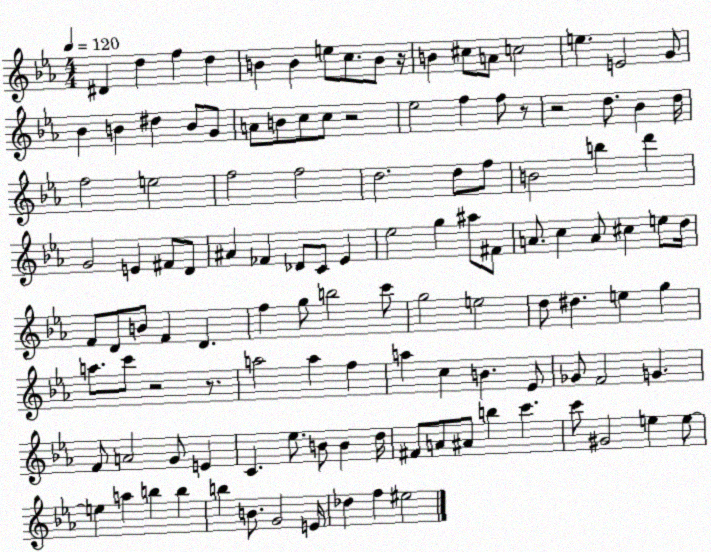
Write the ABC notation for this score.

X:1
T:
M:4/4
L:1/8
Q:1/4=120
K:Eb
^D2 =d2 f2 =d2 | =B2 =B2 =e c3/2 =B z/2 | =B2 ^c =A =c4 | =e3 =E4 G |
B2 =B2 ^d2 =B G | =A =B c c z4 | e4 f2 f z | z4 d3/2 B2 d/2 |
f4 =e4 | f4 f4 | d6 d f | =B4 =b2 d'2 |
G4 =E2 ^F D | ^A2 _F2 _D C E2 | e4 g2 ^a ^F | =A3/2 c2 =A ^c2 =e d/2 |
F D =B F2 D3 | f2 g =b4 c' | g4 =e4 | d ^d3 =e2 g2 |
=a3/2 c' z4 z3/2 | =a4 =a2 f2 | =a2 c2 =B3 E | _G F4 =G3 |
F =A4 G =E2 | C3 e3/2 =B =B2 d/2 | ^F =A ^A =b2 c'3 | c' ^G4 =e2 =e- |
=e2 =a2 =b2 =b2 | =b2 =B3/2 G4 =E/2 | _d2 f2 ^e4 |]